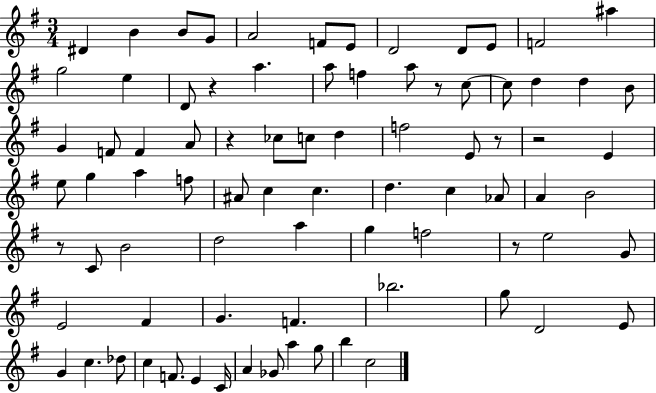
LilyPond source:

{
  \clef treble
  \numericTimeSignature
  \time 3/4
  \key g \major
  dis'4 b'4 b'8 g'8 | a'2 f'8 e'8 | d'2 d'8 e'8 | f'2 ais''4 | \break g''2 e''4 | d'8 r4 a''4. | a''8 f''4 a''8 r8 c''8~ | c''8 d''4 d''4 b'8 | \break g'4 f'8 f'4 a'8 | r4 ces''8 c''8 d''4 | f''2 e'8 r8 | r2 e'4 | \break e''8 g''4 a''4 f''8 | ais'8 c''4 c''4. | d''4. c''4 aes'8 | a'4 b'2 | \break r8 c'8 b'2 | d''2 a''4 | g''4 f''2 | r8 e''2 g'8 | \break e'2 fis'4 | g'4. f'4. | bes''2. | g''8 d'2 e'8 | \break g'4 c''4. des''8 | c''4 f'8. e'4 c'16 | a'4 ges'8 a''4 g''8 | b''4 c''2 | \break \bar "|."
}